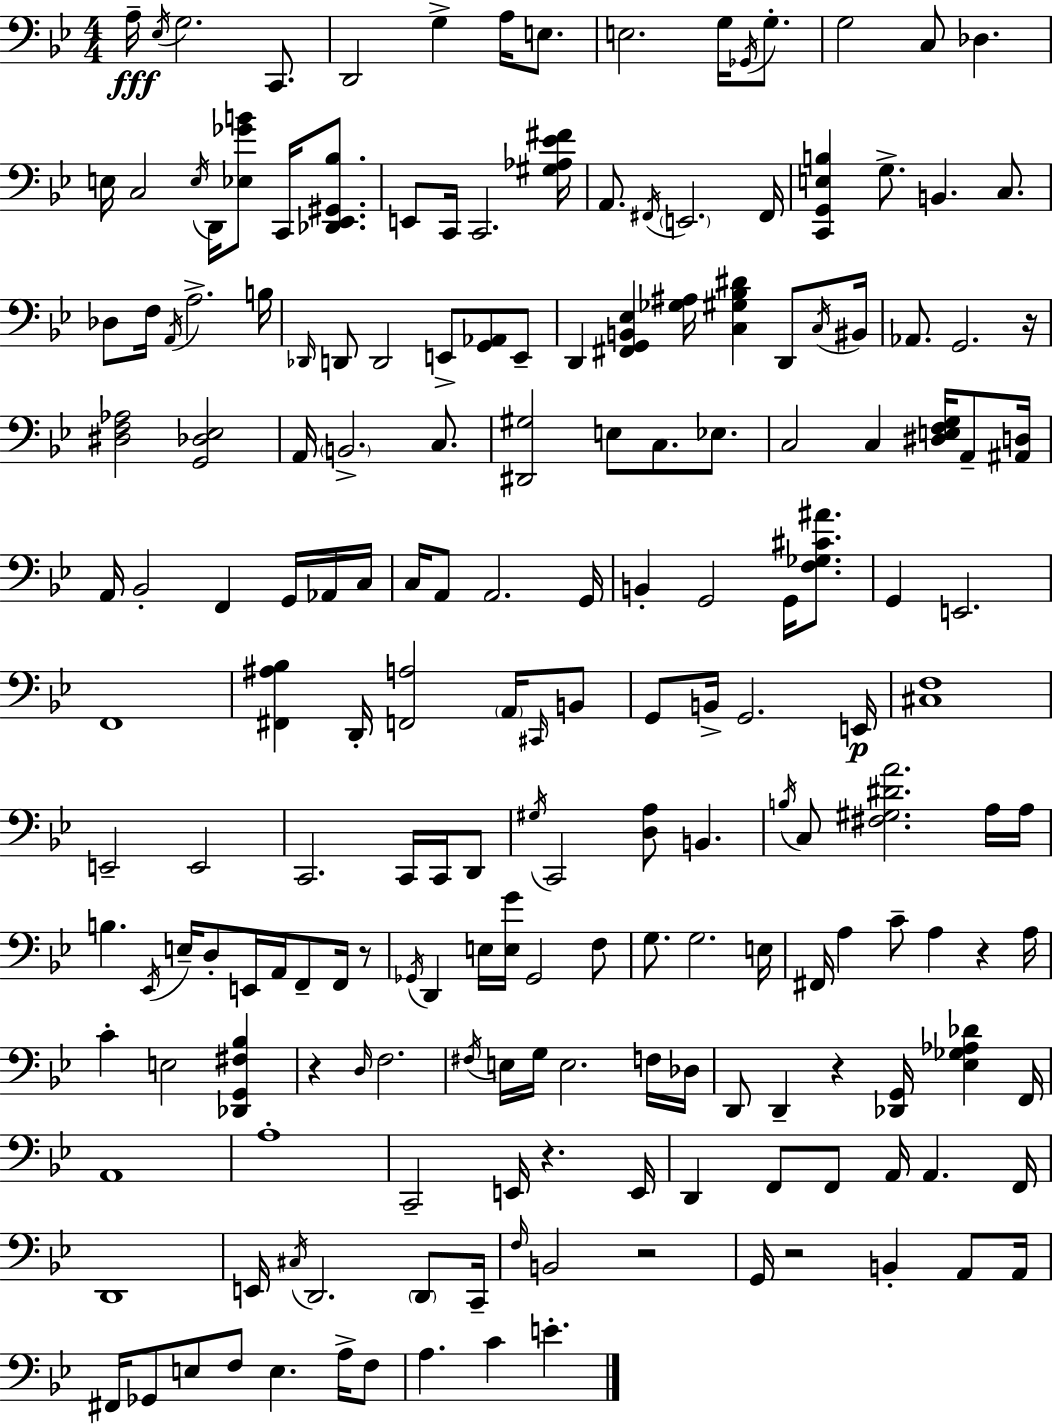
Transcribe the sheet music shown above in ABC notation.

X:1
T:
M:4/4
L:1/8
K:Bb clef=bass
!fff!!tenuto!A,/2 {/E,/2} G,6 C,,3/2 | D,,4 !accent!G,2 A,/2 =E,3/2 | =E,6 G,/2 {/_G,,/2} .=G,3/2 | G,4 C, _D,3 |
=E,/2 C,4 {/=E,/2} D,,/2 [_E,_G=B] C,,/2 [_D,,_E,,^G,,_B,]3/2 | =E,, C,,/2 C,,6 [^G,_A,_E^F]/2 | A,,3/2 {/^F,,/2} =E,,6 ^F,,/2 | [C,,G,,=E,=B,]2 !accent!G,3/2 =B,,3 C,3/2 |
_D, F,/2 {/A,,/2} !accent!A,6 =B,/2 | {_D,,/2} =D,, =D,,4 !accent!=E,, [G,,_A,,] !tenuto!=E,, | D,,2 [^F,,G,,=B,,E,]2 [_G,^A,]/2 [C,^G,_B,^D]2 =D,, {/C,/2} ^B,,/2 | _A,,3/2 G,,6 z/2 |
[^D,F,_A,]4 [G,,_D,E,]4 | A,,/2 !accent!=B,,6 C,3/2 | [^D,,^G,]4 =E, C,3/2 _E,3/2 | C,4 C,2 [^D,=E,F,G,]/2 !tenuto!A,, [^A,,=D,]/2 |
A,,/2 .B,,4 F,,2 G,,/2 _A,,/2 C,/2 | C,/2 A,, A,,6 G,,/2 | .=B,,2 G,,4 G,,/2 [F,_G,^C^A]3/2 | G,,2 =E,,6 |
F,,8 | [^F,,^A,B,]2 .D,,/2 [=F,,=A,]4 =A,,/2 {^C,,/2} =B,, | G,, !accent!=B,,/2 G,,6 !p!=E,,/2 | [^C,F,]8 |
!tenuto!=E,,4 =E,,4 | C,,6 C,,/2 C,,/2 D,, | {/^G,/2} C,,4 [D,A,] =B,,3 | {/=B,/2} C, [^F,^G,^DA]6 A,/2 A,/2 |
=B,3 {/E,,/2} !tenuto!=E,/2 .D, =E,,/2 A,,/2 !tenuto!F,, F,,/2 z | {/_G,,/2} D,,2 =E,/2 [=E,=G]/2 _G,,4 F, | G,3/2 G,6 =E,/2 | ^F,,/2 A,2 !tenuto!C A,2 z2 A,/2 |
.C2 =E,4 [_D,,G,,^F,B,]2 | z2 {D,/2} F,6 | {/^F,/2} =E,/2 G,/2 =E,6 =F,/2 _D,/2 | D,, !tenuto!D,,2 z2 [_D,,G,,]/2 [E,_G,_A,_D]2 F,,/2 |
A,,8 | .A,8 | !tenuto!C,,4 =E,,/2 z3 =E,,/2 | D,,2 F,, F,, A,,/2 A,,3 F,,/2 |
D,,8 | =E,,/2 {/^C,/2} D,,6 D,, !tenuto!=C,,/2 | {F,/2} =B,,4 z4 | G,,/2 z4 .=B,,2 A,, A,,/2 |
^F,,/2 _G,, =E, =F, =E,3 !accent!A,/2 =F, | A,3 C2 .=E3 |]